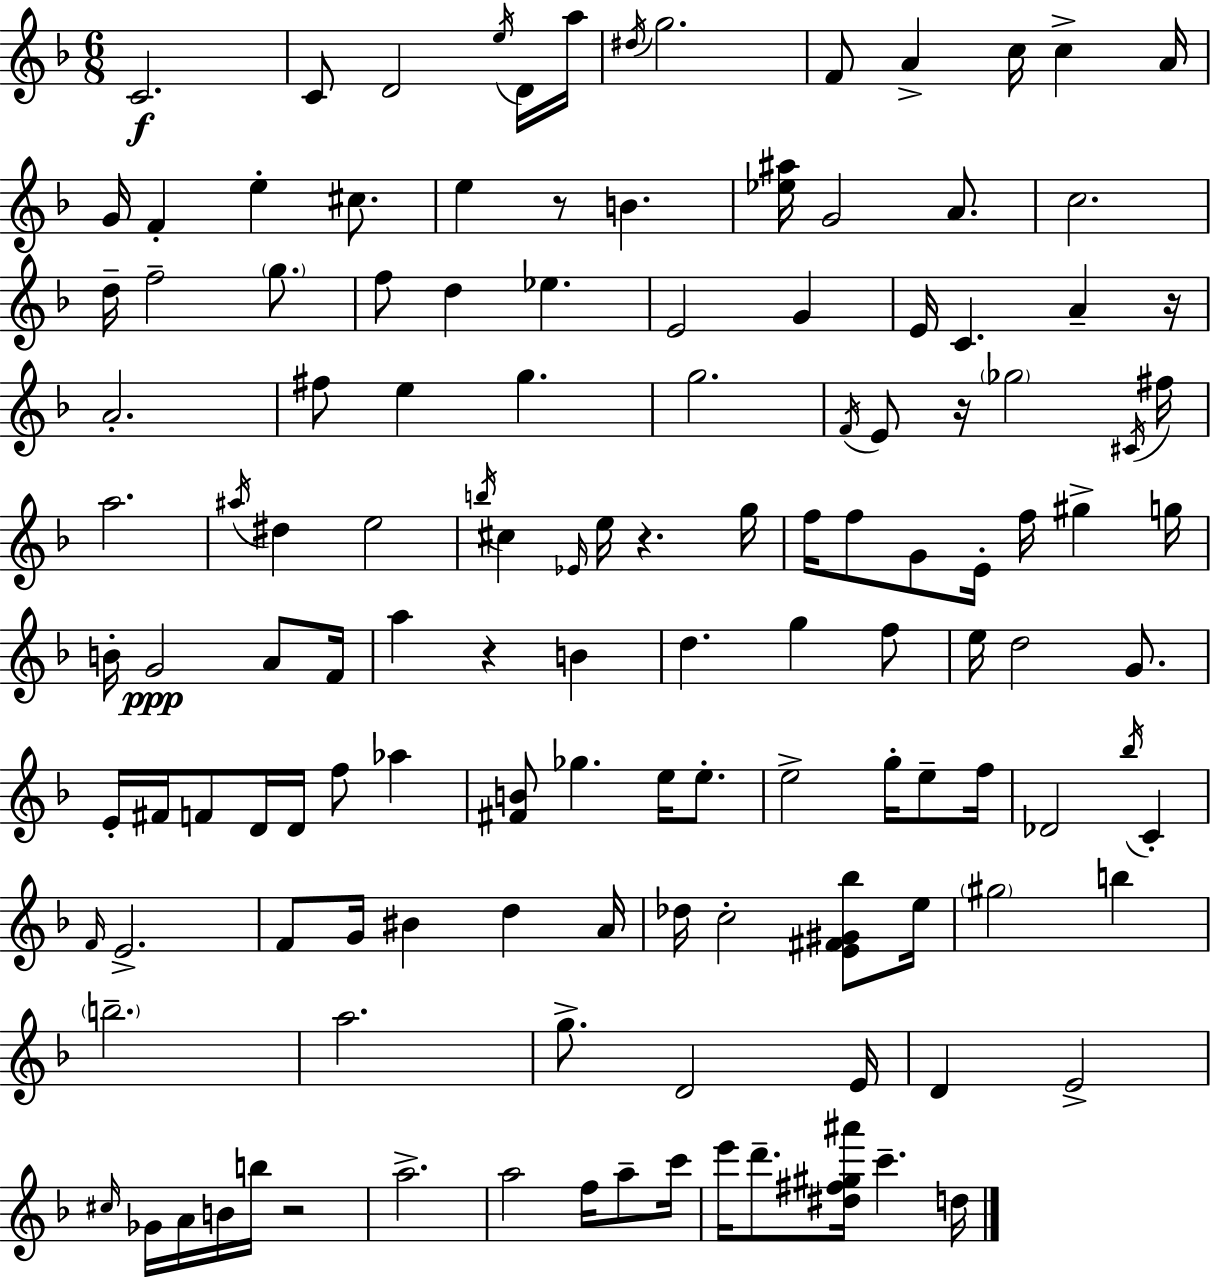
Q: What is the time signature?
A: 6/8